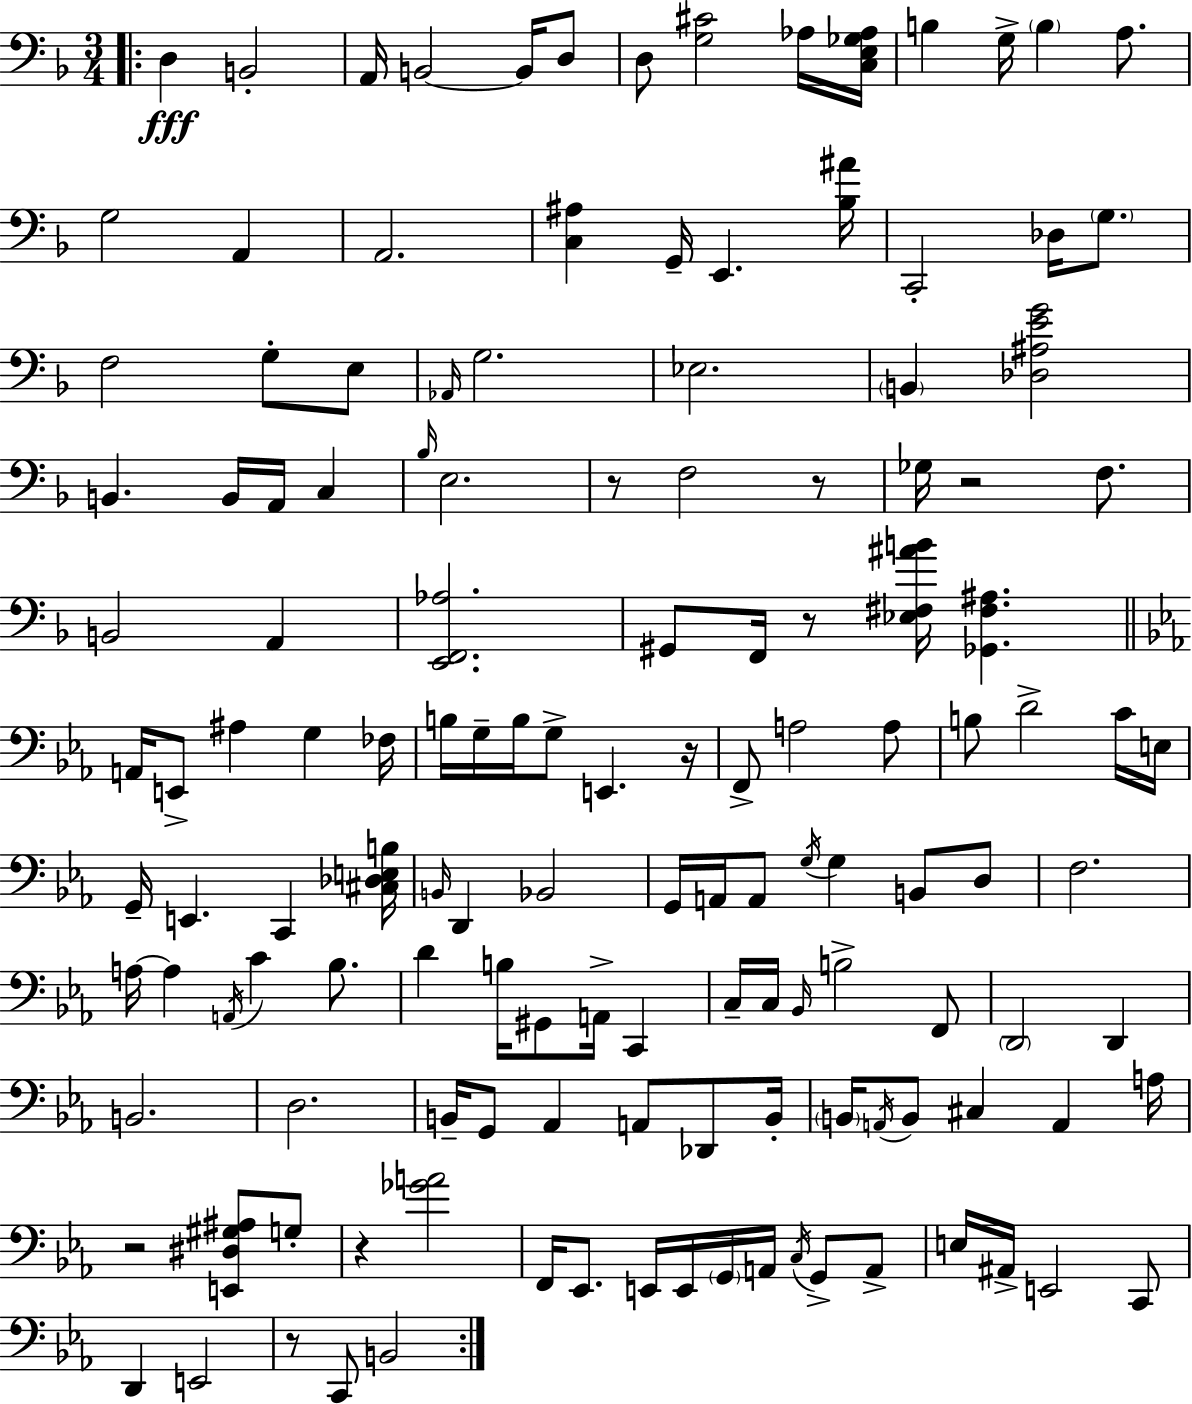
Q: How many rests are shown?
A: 8